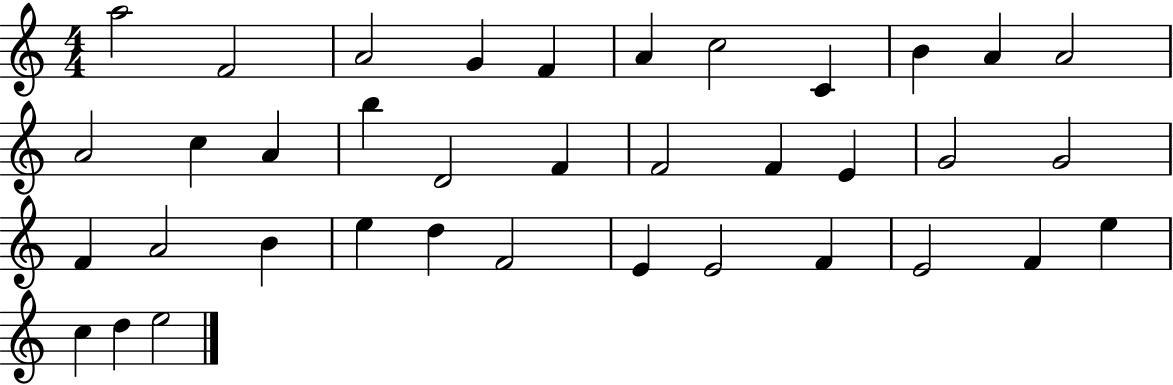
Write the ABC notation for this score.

X:1
T:
M:4/4
L:1/8
K:C
a4 F4 | A4 G2 F2 | A2 c4 C2 | B2 A2 A4 |
A4 c2 A2 | b2 D4 F2 | F4 F2 E2 | G4 G4 |
F2 A4 B2 | e2 d2 F4 | E2 E4 F2 | E4 F2 e2 |
c2 d2 e4 |]